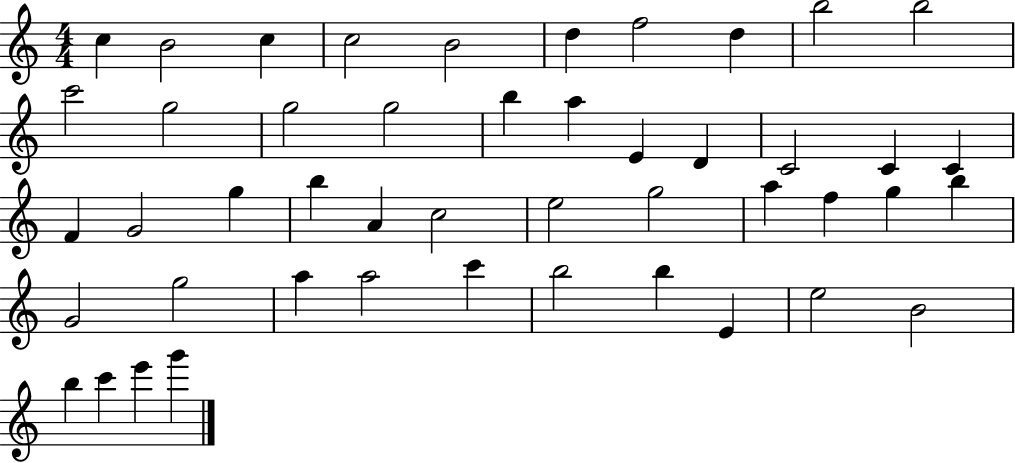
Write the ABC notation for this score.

X:1
T:
M:4/4
L:1/8
K:C
c2 B4 c2 | c4 B4 | d2 f4 d2 | b4 b4 |
c'4 g4 | g4 g4 | b2 a2 E2 D2 | C4 C2 C2 |
F2 G4 g2 | b2 A2 c4 | e4 g4 | a2 f2 g2 b2 |
G4 g4 | a2 a4 c'2 | b4 b2 E2 | e4 B4 |
b2 c'2 e'2 g'2 |]